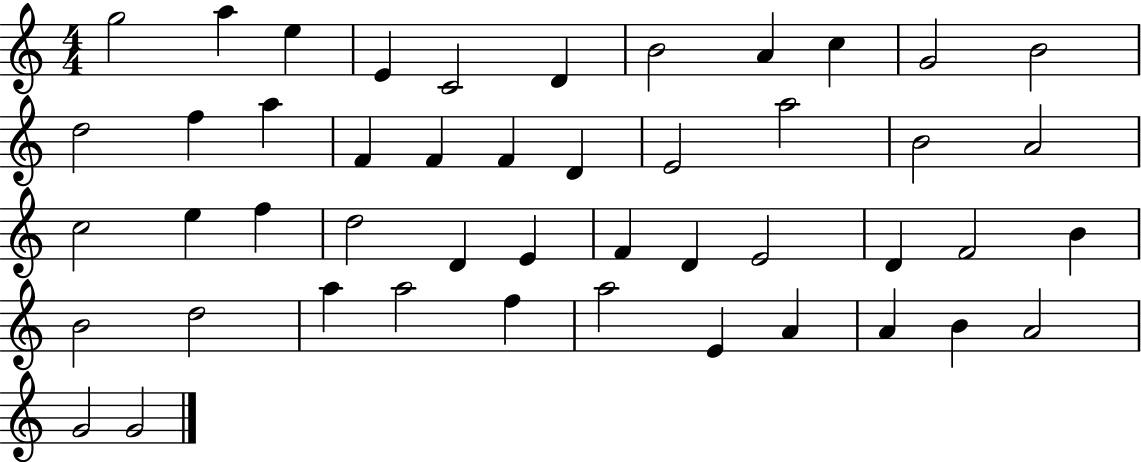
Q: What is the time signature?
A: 4/4